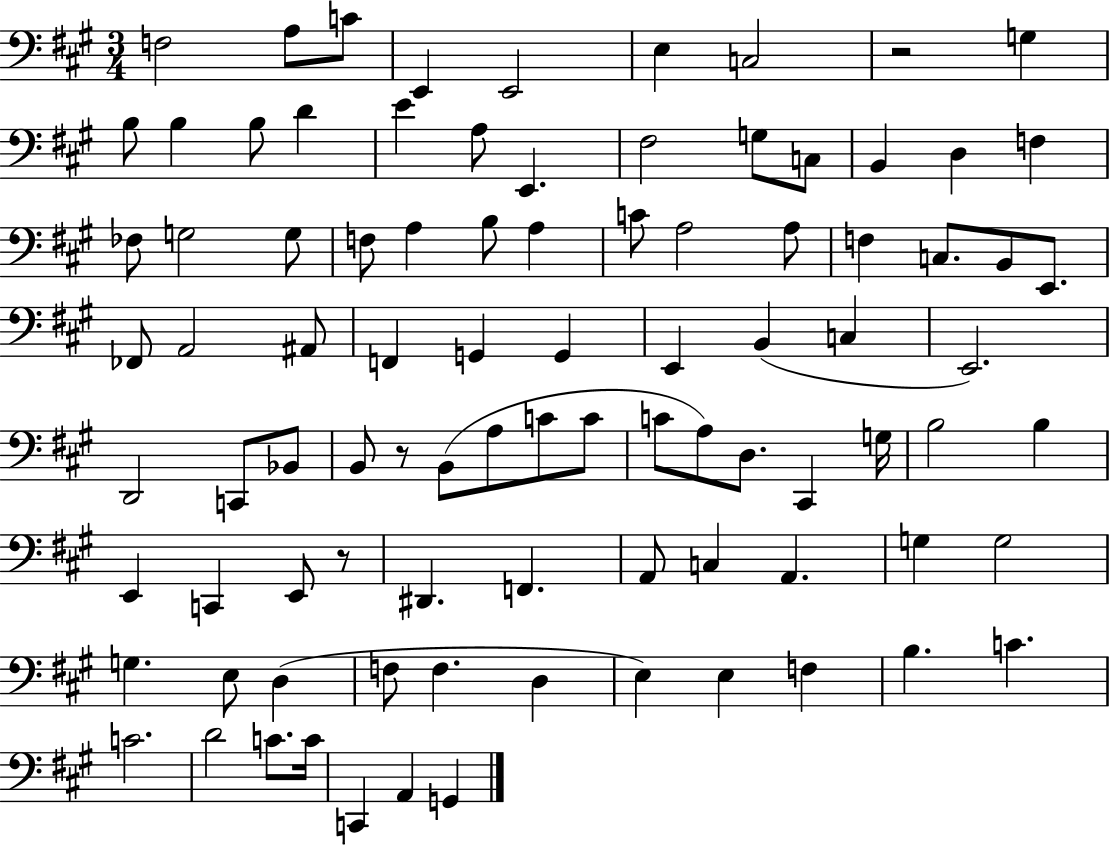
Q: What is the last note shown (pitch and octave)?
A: G2